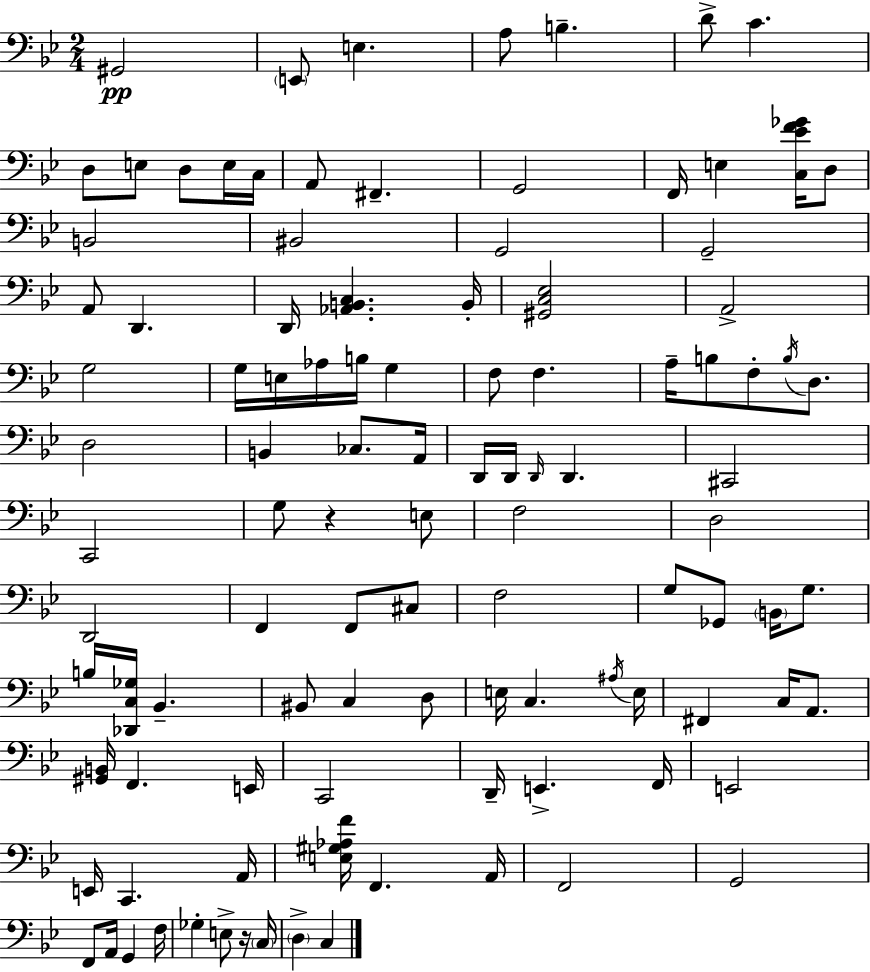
X:1
T:
M:2/4
L:1/8
K:Gm clef=bass
!pp!^G,,4 | =E,, =E,3 | A, !tenuto!=B,3 | !accent!D C3 |
D, =E, D, =E,/2 C,/2 | A,, !tenuto!^F,,3 | G,,4 | F,,/2 =E,2 [C,_EF_G]/2 D, |
=B,,4 | ^B,,4 | G,,4 | !tenuto!G,,4 |
A,, D,,3 | D,,/2 [_A,,=B,,C,]3 .=B,,/2 | [^G,,C,E,]4 | !accent!A,,4 |
G,4 | G,/2 =E,/2 _A,/2 =B,/2 G,2 | F, F,3 | !tenuto!A,/2 =B, .F, {/=B,/2} D,3/2 |
D,4 | =B,,2 _C,3/2 A,,/2 | D,,/2 D,,/2 {D,,/2} D,,3 | ^C,,4 |
C,,4 | G, z2 =E, | F,4 | D,4 |
D,,4 | F,,2 F,, ^C, | F,4 | G, _G,, =B,,/2 =G,3/2 |
=B,/2 [_D,,C,_G,]/2 !tenuto!_B,,3 | ^B,, C,2 D, | =E,/2 C,3 {/^A,/2} =E,/2 | ^F,,2 C,/2 A,,3/2 |
[^G,,=B,,]/2 F,,3 =E,,/2 | C,,4 | !tenuto!D,,/2 !accent!=E,,3 F,,/2 | =E,,4 |
=E,,/2 C,,3 A,,/2 | [=E,^G,_A,F]/2 F,,3 =A,,/2 | F,,4 | G,,4 |
F,, A,,/2 G,,2 F,/2 | ._G,2 !accent!=E, z/2 C,/2 | !accent!D,2 C,2 |]